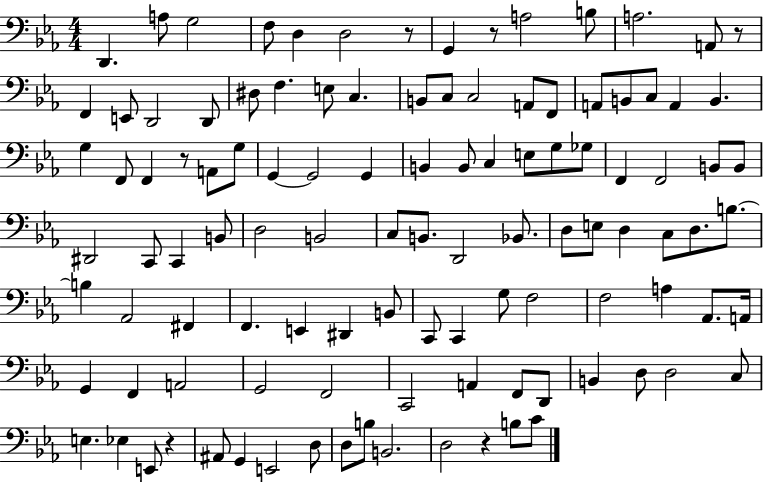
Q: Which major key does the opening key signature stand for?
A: Eb major